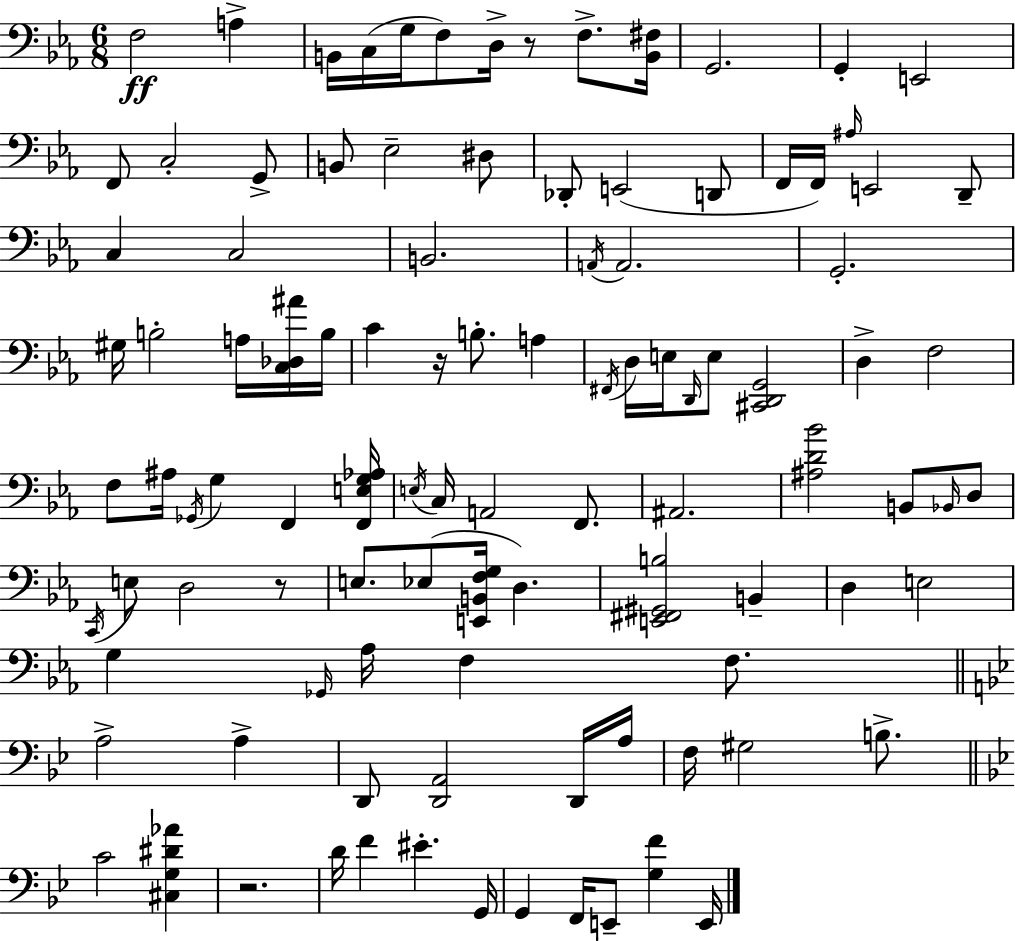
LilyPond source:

{
  \clef bass
  \numericTimeSignature
  \time 6/8
  \key c \minor
  f2\ff a4-> | b,16 c16( g16 f8) d16-> r8 f8.-> <b, fis>16 | g,2. | g,4-. e,2 | \break f,8 c2-. g,8-> | b,8 ees2-- dis8 | des,8-. e,2( d,8 | f,16 f,16) \grace { ais16 } e,2 d,8-- | \break c4 c2 | b,2. | \acciaccatura { a,16 } a,2. | g,2.-. | \break gis16 b2-. a16 <c des ais'>16 b16 | c'4 r16 b8.-. a4 | \acciaccatura { fis,16 } d16 e16 \grace { d,16 } e8 <cis, d, g,>2 | d4-> f2 | \break f8 ais16 \acciaccatura { ges,16 } g4 f,4 <f, e g aes>16 | \acciaccatura { e16 } c16 a,2 f,8. | ais,2. | <ais d' bes'>2 b,8 \grace { bes,16 } d8 | \break \acciaccatura { c,16 } e8 d2 r8 | e8. ees8( <e, b, f g>16 d4.) | <e, fis, gis, b>2 b,4-- | d4 e2 | \break g4 \grace { ges,16 } aes16 f4 f8. | \bar "||" \break \key bes \major a2-> a4-> | d,8 <d, a,>2 d,16 a16 | f16 gis2 b8.-> | \bar "||" \break \key bes \major c'2 <cis g dis' aes'>4 | r2. | d'16 f'4 eis'4.-. g,16 | g,4 f,16 e,8-- <g f'>4 e,16 | \break \bar "|."
}